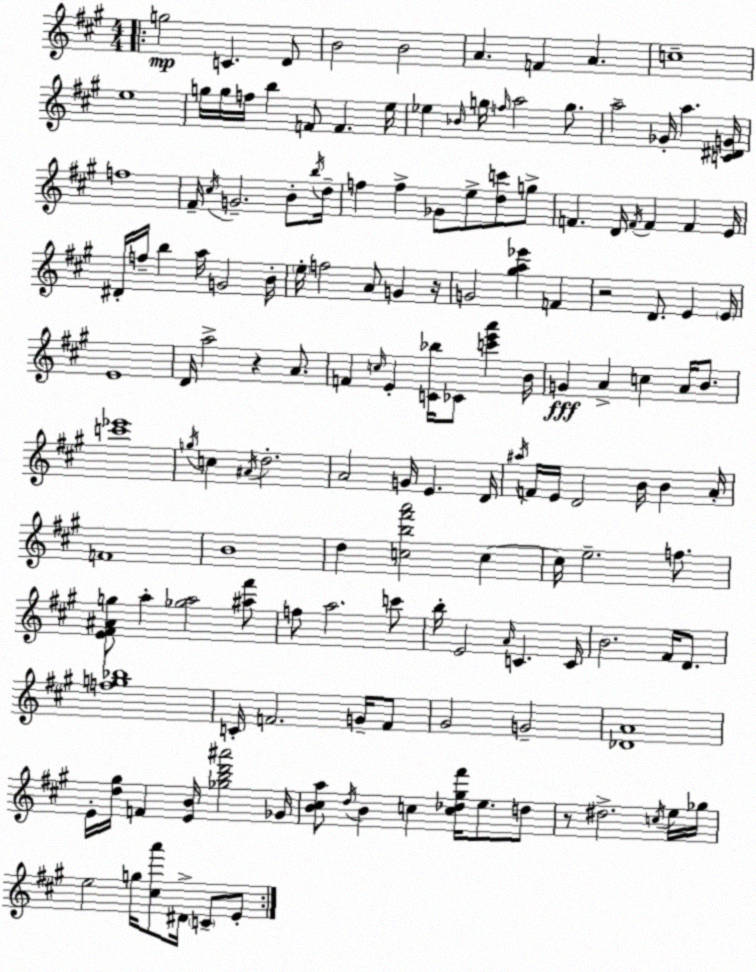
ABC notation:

X:1
T:
M:4/4
L:1/8
K:A
|: !mp!=g4 =C3 D | B4 B4 | A3 =F2 A3 | !tenuto!=c8 |
e8 | =g/2 =g/2 =f/2 b2 =F =F3 e/2 | _e2 {_B/2} =g/2 {=f/2} a4 =g3/2 | !tenuto!a4 ._G/2 a3 [=C^D=G]/2 |
=f8 | !tenuto!F/2 {/c/2} !tenuto!=G6 .B {/b/2} !tenuto!d/2 | =f2 !accent!=f2 _G !accent!e [d=c'] !accent!=g | =F3 D/2 {/=F/2} =F2 =F2 E/2 |
.^D/2 !tenuto!=f/2 b2 a/2 =G4 .B/2 | .e/2 =f4 A =G2 z/2 | =G4 [^ga_e']2 =F2 | z4 D3/2 E2 E/2 |
E8 | D/2 !accent!a4 z2 A3/2 | =F2 {=c/2} .E2 [=C_b]/2 _C [=c'e'a']2 =B/2 | !fff!=G2 !accent!A2 =c2 A/2 B3/2 |
[=c'_e']8 | {/=g/2} =c2 {/^A/2} .d6 | A4 =G/2 E3 D/2 | {/^a/2} =F/2 E/2 D4 B/2 B2 .=A/2 |
=F8 | B8 | d2 [=cbf'a']4 =c2- | =c/2 !tenuto!e6 =f3/2 |
[EF^A=g] .=a2 [_g=a]4 [^af'] | =f a6 =c' | .b/2 E4 {A/2} =C3 =C/2 | B6 F/2 D3/2 |
[=f=g_b]8 | .=C/2 =F6 !tenuto!=G/2 =F | G4 !tenuto!=G4 | [_DA]8 |
.E/2 [dg]/2 =F2 [EB]/2 [_gbd'^a']4 _G/2 | [Bca] {/d/2} B2 =c2 [=c_dgf']/2 e3/2 =d | z !accent!^d6 {/=c/2} e/2 _g/2 | e4 =g/2 [ca'] !accent!^D/2 !tenuto!=C .E :|